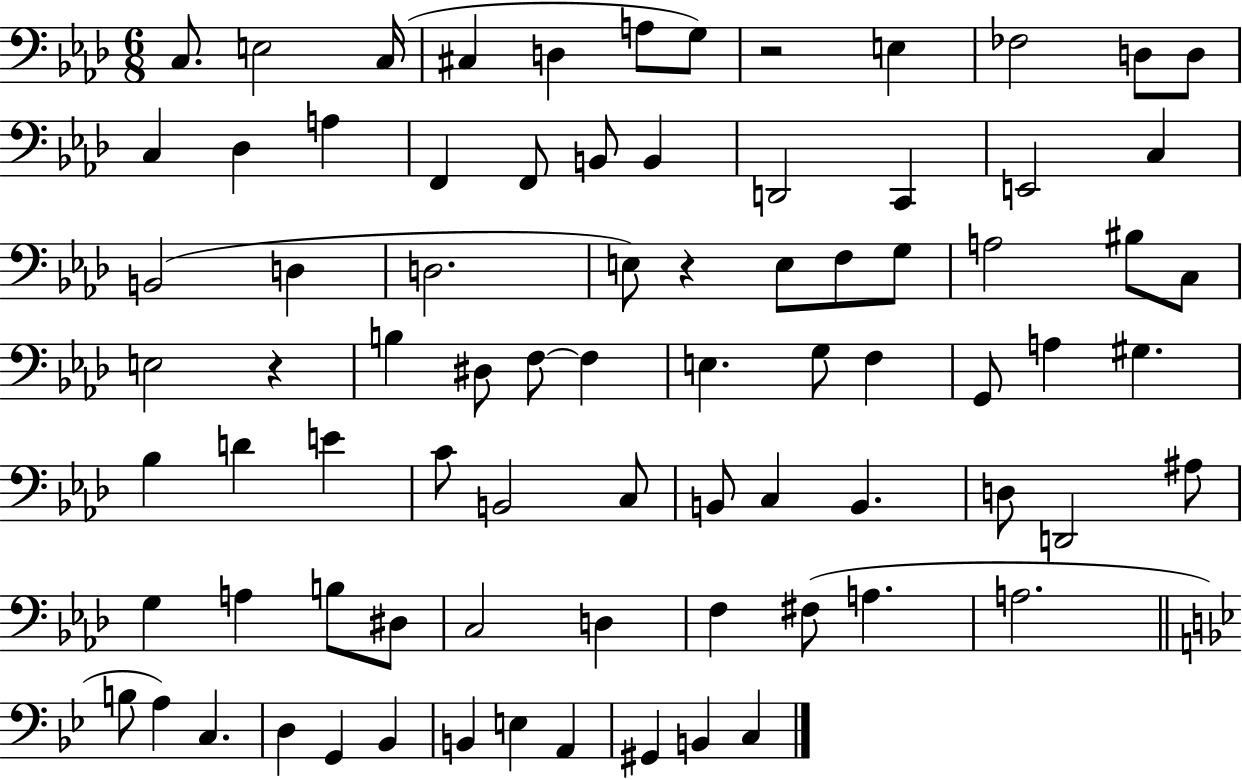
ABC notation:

X:1
T:
M:6/8
L:1/8
K:Ab clef=bass
C,3/2 =E,4 (C,/2 | ^C,2 =D,2 =A, G,) | z4 =E,2 | _F,4 =D, =D, |
C,2 D,2 =A,2 | F,,2 F,, =B,, =B,,2 | =D,,4 C,,2 | =E,,4 C,2 |
(=B,,4 =D,2 | =D,6 | =E,) z2 =E, F, G, | =A,4 ^B, C, |
=E,4 z2 | =B,2 ^D, F,- F,2 | =E,3 G, F,2 | G,, =A,2 ^G,3 |
B,2 =D2 =E2 | C =B,,4 C, | =B,, C,2 =B,,3 | =D, =D,,4 ^A, |
G,2 =A,2 =B, ^D, | C,4 =D,2 | F,2 (^F, =A,3 | =A,6 ||
K:Bb clef=bass
=B, A,2) C,3 | D,2 G,,2 B,,2 | =B,,2 =E,2 A,,2 | ^G,,2 =B,,2 C,2 |]